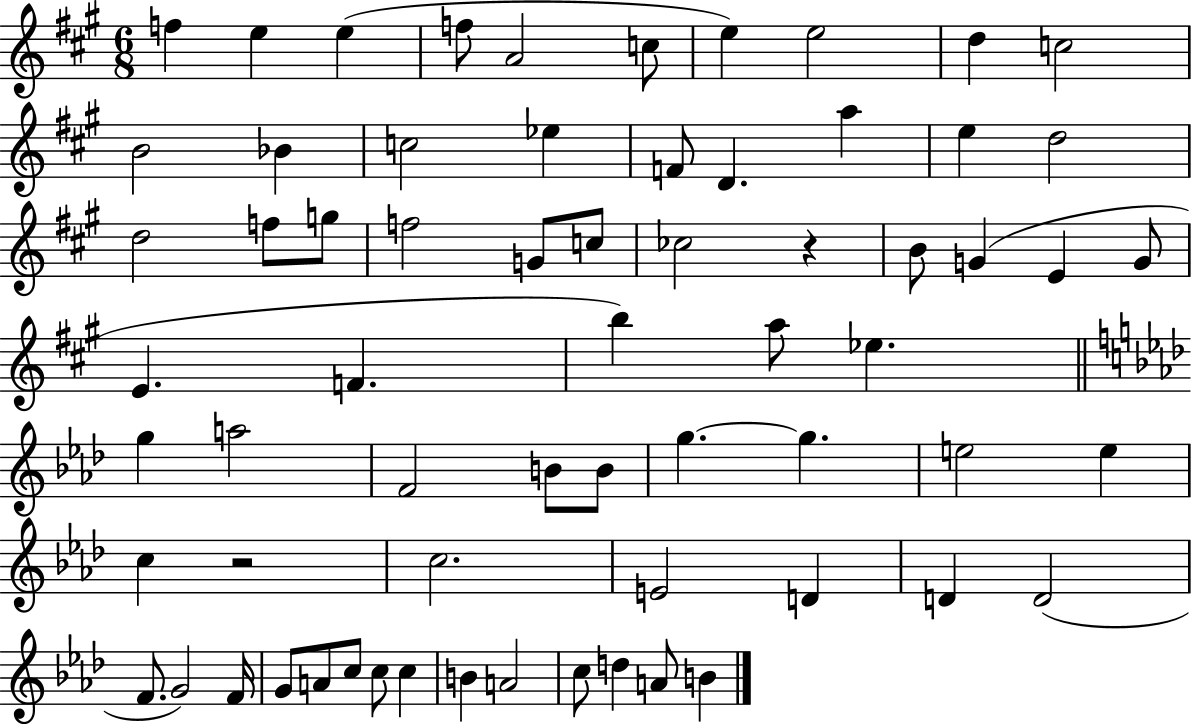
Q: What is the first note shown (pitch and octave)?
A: F5